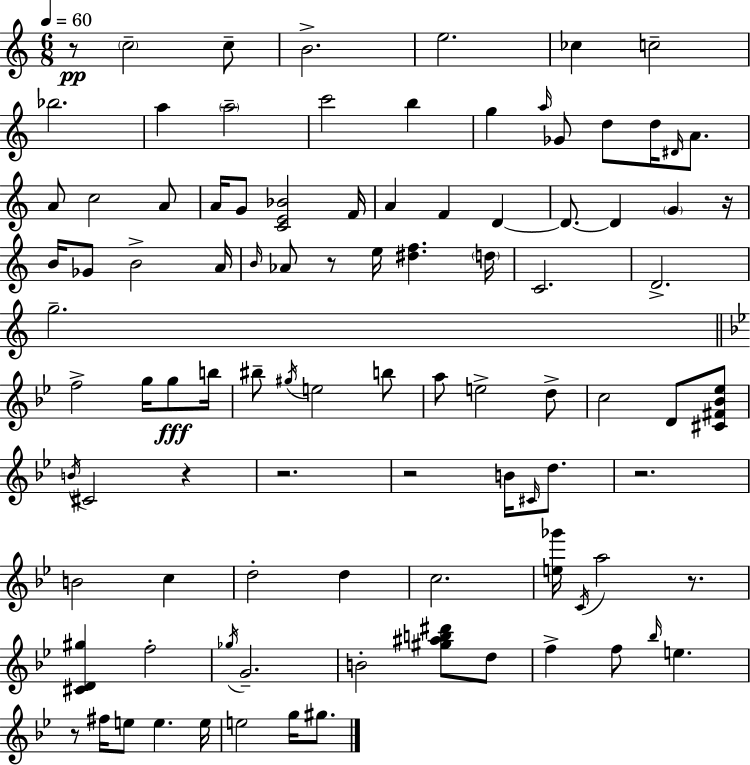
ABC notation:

X:1
T:
M:6/8
L:1/8
Q:1/4=60
K:Am
!pp!z !tenuto!c4 !tenuto!c | !accent!B6 | e6 | _c2 !tenuto!=c4 |
_b6 | a2 !tenuto!a4 | c'4 b2 | g2 {a/2} _G d d/2 {^D/2} A3/2 |
A c4 A | A/2 G [CE_B]4 F/2 | A2 F2 D2- | D3/2- D2 G2 z/2 |
B/2 _G !accent!B4 A/2 | {B/2} _A z e/2 [^df]3 =d/2 | C6 | !accent!D6 |
!tenuto!g6 ||
K:Bb
!accent!f4 g/2 !fff!g =b/2 | !tenuto!^b {/^g/2} =e4 =b | a !accent!=e4 !accent!d | c4 D [^C^FBe] |
{/=B/2} ^C4 z2 | z6 | z4 =B/2 {^C/2} d3/2 | z6 |
=B4 c2 | .d4 d2 | c6 | [=e_g']/2 {/C/2} a4 z3/2 |
[^CD^g]2 .f4 | {/_g/2} !tenuto!=G6 | .=B4 [^g^a=b^d'] =d | !accent!f2 f {b/2} =e3 |
z ^f/2 =e =e3 =e/2 | =e4 g/2 ^g3/2 |]